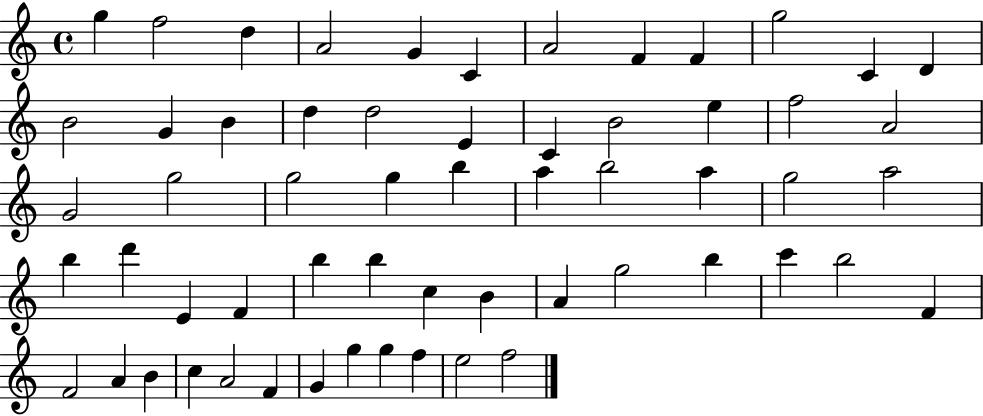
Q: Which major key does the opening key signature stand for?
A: C major